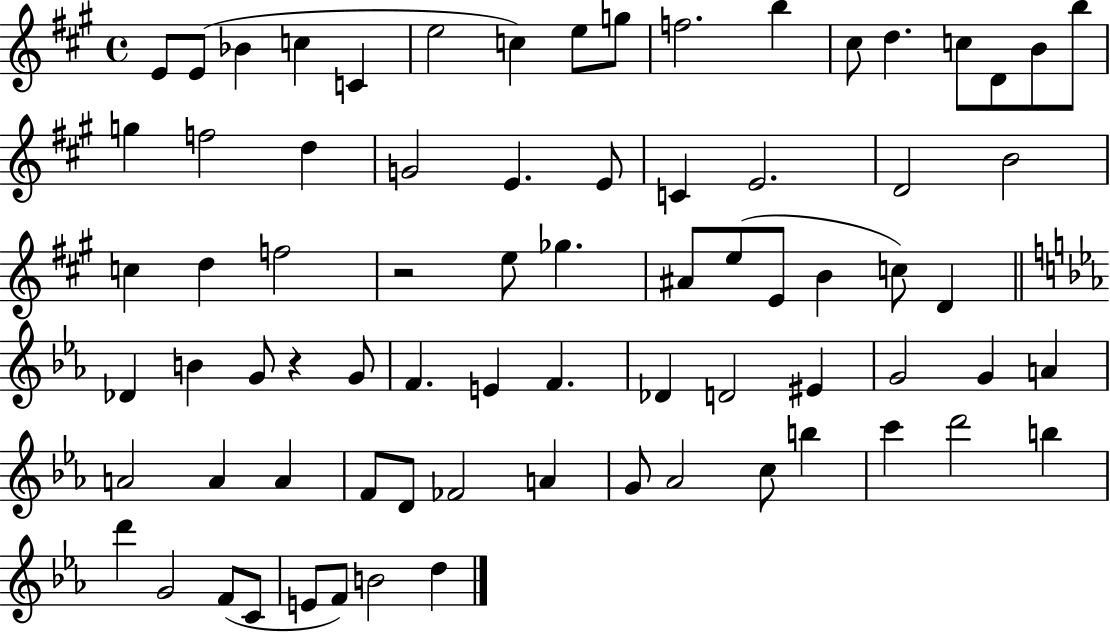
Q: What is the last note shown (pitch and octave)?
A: D5